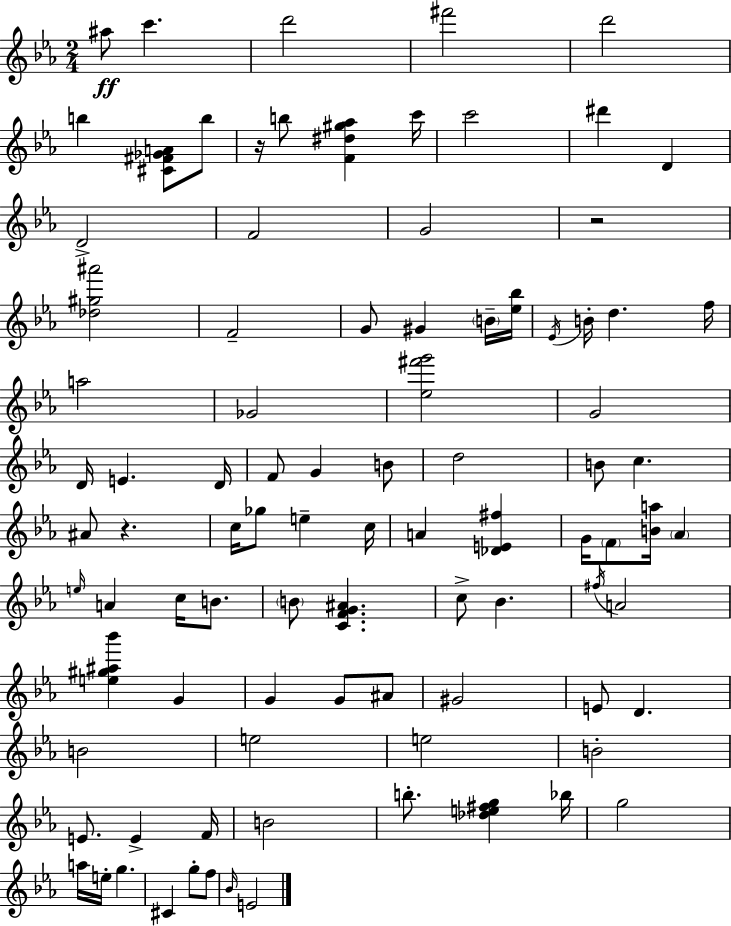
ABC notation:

X:1
T:
M:2/4
L:1/8
K:Eb
!ff!^a c'3 | d'4 | ^f'4 | d'4 |
=b2 [^C^F_G=A] =b | z/2 =b [F^d^ga]2 c'/2 | c'4 | ^d'2 =D2 |
!accent!D4 | F4 | G4 | z4 |
[_d^g^a']4 | !tenuto!F4 | G ^G2 !tenuto!=B/2 [e_b]/2 | {/E/2} .=B/2 d3 f/2 |
=a4 | _G4 | [e^f'g']4 | G4 |
D/2 =E3 D/2 | F G2 =B | d4 | =B c3 |
^A z3 | c/2 _g !tenuto!=e2 c/2 | =A2 [_D=E^f]2 | G/2 F [=B=a]/2 _A2 |
{=e/2} =A2 c/2 =B3/2 | =B [CFG^A]3 | !accent!c B3 | {/^f/2} =A4 |
[=e^g^ab']2 =G2 | G2 G ^A | ^G4 | =E D3 |
=B4 | =e4 | =e4 | .=B4 |
=E3/2 !accent!=E2 F/2 | =B4 | .=b3/2 [_d=e^fg]2 _b/2 | g4 |
=a/2 .=e/2 g3 | ^C2 .g f | {B/2} =E4 |]